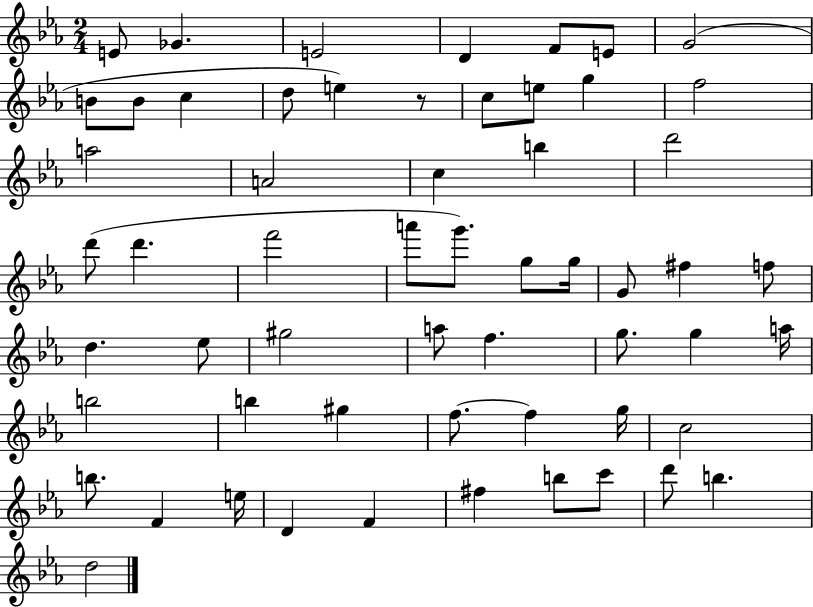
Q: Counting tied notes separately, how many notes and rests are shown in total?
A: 58